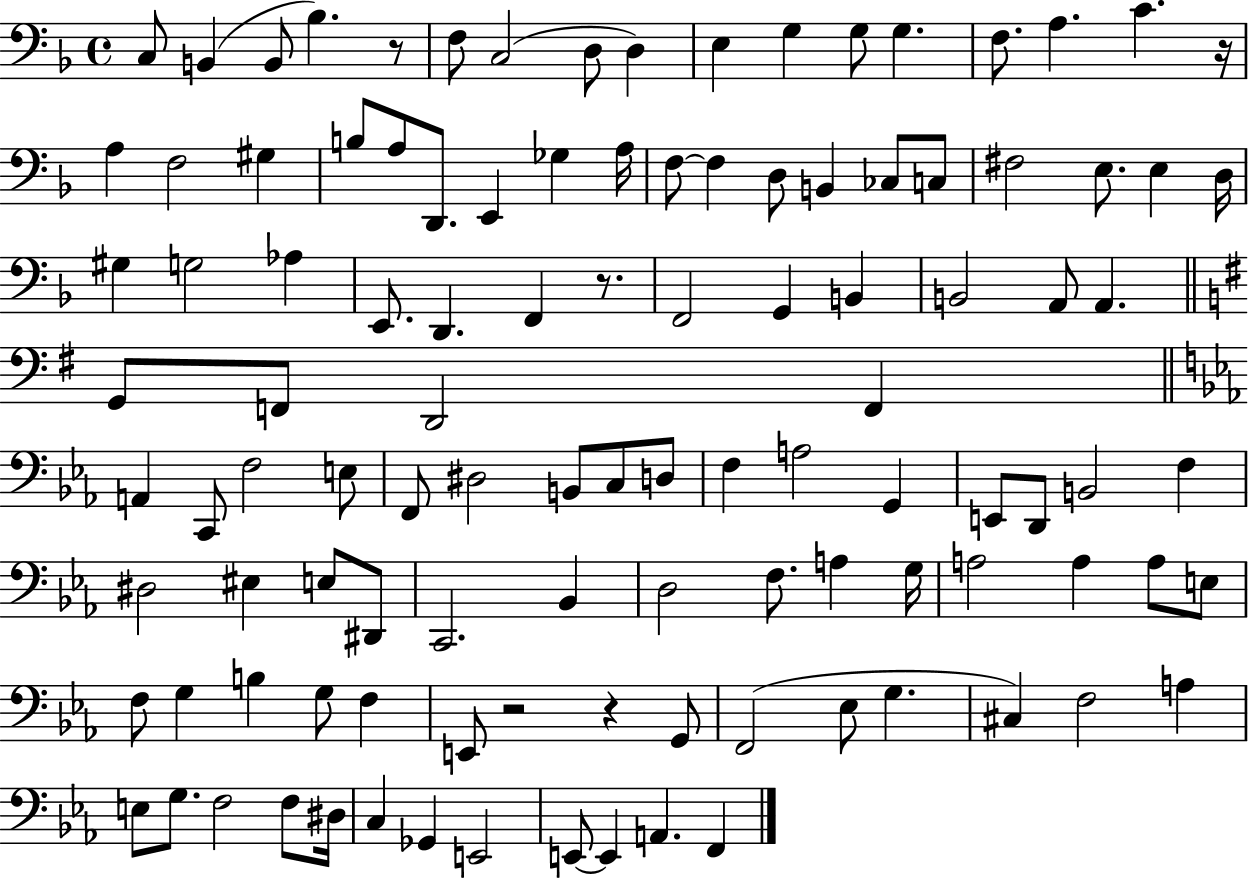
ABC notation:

X:1
T:
M:C
L:1/8
K:F clef=bass
C, (=B,,2 =B,, _B,3) z | F, (C,4 D, D,2) | E,2 G,2 G, G,3 | F,3/2 A,3 C3 z/2 |
A,2 F,4 ^G,2 | =B, A, D,,3/2 E,,2 _G,2 A,/2 | F,- F,2 D, =B,,2 _C, =C, | ^F,4 E,3/2 E,2 D,/2 |
^G,2 =G,4 _A,2 | E,,3/2 D,,3 F,,2 z3/2 | F,,4 G,,2 =B,,2 | =B,,4 A,, A,,3 ||
K:Em clef=bass
G,, =F,, D,,4 =F,,2 ||
K:Cm clef=bass
=A,,2 C,, F,4 =E, | F,, ^D,4 =B,, C, =D, | F,2 =A,4 G,,2 | =E,, D,, =B,,4 F,2 |
^D,4 ^E,2 =E, ^D,, | C,,6 B,,2 | D,4 F,3/2 =A,2 G,/2 | =A,4 =A,2 =A, =E, |
F, G,2 =B,2 G, F,2 | =E,, z4 z2 G,, | (F,,4 E, G,3 | ^C,2) F,4 =A,2 |
=E, G,3/2 F,4 F, ^D,/2 | C,2 _G,,2 =E,,4 | =E,,- =E,,2 =A,,3 F,,2 |]